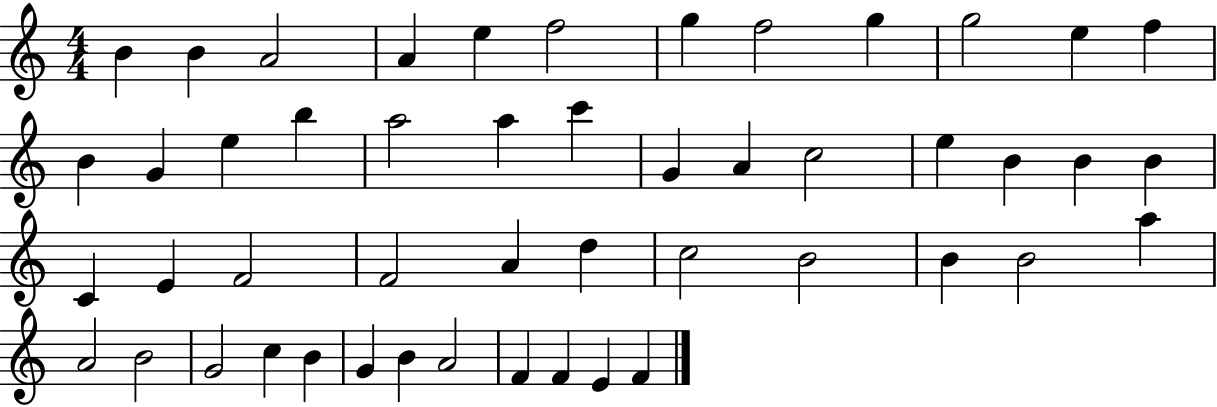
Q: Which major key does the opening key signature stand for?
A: C major